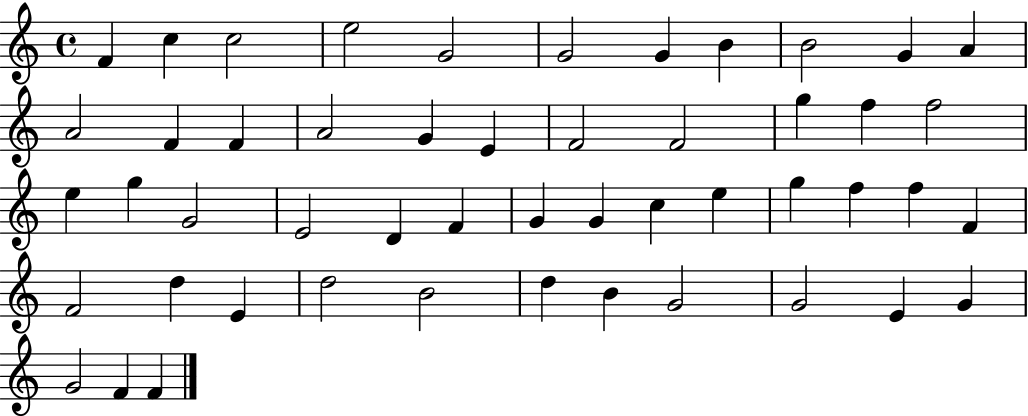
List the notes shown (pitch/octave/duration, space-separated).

F4/q C5/q C5/h E5/h G4/h G4/h G4/q B4/q B4/h G4/q A4/q A4/h F4/q F4/q A4/h G4/q E4/q F4/h F4/h G5/q F5/q F5/h E5/q G5/q G4/h E4/h D4/q F4/q G4/q G4/q C5/q E5/q G5/q F5/q F5/q F4/q F4/h D5/q E4/q D5/h B4/h D5/q B4/q G4/h G4/h E4/q G4/q G4/h F4/q F4/q